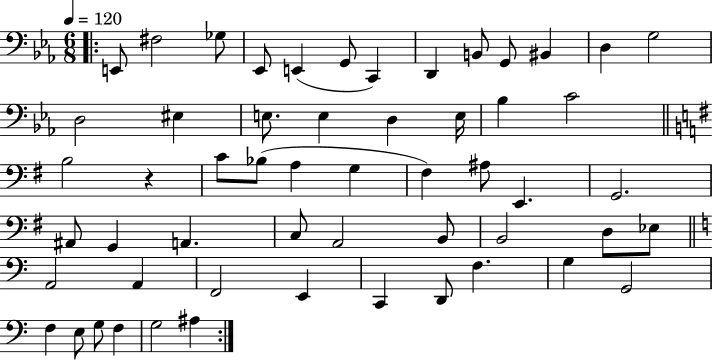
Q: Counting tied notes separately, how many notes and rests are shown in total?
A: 55